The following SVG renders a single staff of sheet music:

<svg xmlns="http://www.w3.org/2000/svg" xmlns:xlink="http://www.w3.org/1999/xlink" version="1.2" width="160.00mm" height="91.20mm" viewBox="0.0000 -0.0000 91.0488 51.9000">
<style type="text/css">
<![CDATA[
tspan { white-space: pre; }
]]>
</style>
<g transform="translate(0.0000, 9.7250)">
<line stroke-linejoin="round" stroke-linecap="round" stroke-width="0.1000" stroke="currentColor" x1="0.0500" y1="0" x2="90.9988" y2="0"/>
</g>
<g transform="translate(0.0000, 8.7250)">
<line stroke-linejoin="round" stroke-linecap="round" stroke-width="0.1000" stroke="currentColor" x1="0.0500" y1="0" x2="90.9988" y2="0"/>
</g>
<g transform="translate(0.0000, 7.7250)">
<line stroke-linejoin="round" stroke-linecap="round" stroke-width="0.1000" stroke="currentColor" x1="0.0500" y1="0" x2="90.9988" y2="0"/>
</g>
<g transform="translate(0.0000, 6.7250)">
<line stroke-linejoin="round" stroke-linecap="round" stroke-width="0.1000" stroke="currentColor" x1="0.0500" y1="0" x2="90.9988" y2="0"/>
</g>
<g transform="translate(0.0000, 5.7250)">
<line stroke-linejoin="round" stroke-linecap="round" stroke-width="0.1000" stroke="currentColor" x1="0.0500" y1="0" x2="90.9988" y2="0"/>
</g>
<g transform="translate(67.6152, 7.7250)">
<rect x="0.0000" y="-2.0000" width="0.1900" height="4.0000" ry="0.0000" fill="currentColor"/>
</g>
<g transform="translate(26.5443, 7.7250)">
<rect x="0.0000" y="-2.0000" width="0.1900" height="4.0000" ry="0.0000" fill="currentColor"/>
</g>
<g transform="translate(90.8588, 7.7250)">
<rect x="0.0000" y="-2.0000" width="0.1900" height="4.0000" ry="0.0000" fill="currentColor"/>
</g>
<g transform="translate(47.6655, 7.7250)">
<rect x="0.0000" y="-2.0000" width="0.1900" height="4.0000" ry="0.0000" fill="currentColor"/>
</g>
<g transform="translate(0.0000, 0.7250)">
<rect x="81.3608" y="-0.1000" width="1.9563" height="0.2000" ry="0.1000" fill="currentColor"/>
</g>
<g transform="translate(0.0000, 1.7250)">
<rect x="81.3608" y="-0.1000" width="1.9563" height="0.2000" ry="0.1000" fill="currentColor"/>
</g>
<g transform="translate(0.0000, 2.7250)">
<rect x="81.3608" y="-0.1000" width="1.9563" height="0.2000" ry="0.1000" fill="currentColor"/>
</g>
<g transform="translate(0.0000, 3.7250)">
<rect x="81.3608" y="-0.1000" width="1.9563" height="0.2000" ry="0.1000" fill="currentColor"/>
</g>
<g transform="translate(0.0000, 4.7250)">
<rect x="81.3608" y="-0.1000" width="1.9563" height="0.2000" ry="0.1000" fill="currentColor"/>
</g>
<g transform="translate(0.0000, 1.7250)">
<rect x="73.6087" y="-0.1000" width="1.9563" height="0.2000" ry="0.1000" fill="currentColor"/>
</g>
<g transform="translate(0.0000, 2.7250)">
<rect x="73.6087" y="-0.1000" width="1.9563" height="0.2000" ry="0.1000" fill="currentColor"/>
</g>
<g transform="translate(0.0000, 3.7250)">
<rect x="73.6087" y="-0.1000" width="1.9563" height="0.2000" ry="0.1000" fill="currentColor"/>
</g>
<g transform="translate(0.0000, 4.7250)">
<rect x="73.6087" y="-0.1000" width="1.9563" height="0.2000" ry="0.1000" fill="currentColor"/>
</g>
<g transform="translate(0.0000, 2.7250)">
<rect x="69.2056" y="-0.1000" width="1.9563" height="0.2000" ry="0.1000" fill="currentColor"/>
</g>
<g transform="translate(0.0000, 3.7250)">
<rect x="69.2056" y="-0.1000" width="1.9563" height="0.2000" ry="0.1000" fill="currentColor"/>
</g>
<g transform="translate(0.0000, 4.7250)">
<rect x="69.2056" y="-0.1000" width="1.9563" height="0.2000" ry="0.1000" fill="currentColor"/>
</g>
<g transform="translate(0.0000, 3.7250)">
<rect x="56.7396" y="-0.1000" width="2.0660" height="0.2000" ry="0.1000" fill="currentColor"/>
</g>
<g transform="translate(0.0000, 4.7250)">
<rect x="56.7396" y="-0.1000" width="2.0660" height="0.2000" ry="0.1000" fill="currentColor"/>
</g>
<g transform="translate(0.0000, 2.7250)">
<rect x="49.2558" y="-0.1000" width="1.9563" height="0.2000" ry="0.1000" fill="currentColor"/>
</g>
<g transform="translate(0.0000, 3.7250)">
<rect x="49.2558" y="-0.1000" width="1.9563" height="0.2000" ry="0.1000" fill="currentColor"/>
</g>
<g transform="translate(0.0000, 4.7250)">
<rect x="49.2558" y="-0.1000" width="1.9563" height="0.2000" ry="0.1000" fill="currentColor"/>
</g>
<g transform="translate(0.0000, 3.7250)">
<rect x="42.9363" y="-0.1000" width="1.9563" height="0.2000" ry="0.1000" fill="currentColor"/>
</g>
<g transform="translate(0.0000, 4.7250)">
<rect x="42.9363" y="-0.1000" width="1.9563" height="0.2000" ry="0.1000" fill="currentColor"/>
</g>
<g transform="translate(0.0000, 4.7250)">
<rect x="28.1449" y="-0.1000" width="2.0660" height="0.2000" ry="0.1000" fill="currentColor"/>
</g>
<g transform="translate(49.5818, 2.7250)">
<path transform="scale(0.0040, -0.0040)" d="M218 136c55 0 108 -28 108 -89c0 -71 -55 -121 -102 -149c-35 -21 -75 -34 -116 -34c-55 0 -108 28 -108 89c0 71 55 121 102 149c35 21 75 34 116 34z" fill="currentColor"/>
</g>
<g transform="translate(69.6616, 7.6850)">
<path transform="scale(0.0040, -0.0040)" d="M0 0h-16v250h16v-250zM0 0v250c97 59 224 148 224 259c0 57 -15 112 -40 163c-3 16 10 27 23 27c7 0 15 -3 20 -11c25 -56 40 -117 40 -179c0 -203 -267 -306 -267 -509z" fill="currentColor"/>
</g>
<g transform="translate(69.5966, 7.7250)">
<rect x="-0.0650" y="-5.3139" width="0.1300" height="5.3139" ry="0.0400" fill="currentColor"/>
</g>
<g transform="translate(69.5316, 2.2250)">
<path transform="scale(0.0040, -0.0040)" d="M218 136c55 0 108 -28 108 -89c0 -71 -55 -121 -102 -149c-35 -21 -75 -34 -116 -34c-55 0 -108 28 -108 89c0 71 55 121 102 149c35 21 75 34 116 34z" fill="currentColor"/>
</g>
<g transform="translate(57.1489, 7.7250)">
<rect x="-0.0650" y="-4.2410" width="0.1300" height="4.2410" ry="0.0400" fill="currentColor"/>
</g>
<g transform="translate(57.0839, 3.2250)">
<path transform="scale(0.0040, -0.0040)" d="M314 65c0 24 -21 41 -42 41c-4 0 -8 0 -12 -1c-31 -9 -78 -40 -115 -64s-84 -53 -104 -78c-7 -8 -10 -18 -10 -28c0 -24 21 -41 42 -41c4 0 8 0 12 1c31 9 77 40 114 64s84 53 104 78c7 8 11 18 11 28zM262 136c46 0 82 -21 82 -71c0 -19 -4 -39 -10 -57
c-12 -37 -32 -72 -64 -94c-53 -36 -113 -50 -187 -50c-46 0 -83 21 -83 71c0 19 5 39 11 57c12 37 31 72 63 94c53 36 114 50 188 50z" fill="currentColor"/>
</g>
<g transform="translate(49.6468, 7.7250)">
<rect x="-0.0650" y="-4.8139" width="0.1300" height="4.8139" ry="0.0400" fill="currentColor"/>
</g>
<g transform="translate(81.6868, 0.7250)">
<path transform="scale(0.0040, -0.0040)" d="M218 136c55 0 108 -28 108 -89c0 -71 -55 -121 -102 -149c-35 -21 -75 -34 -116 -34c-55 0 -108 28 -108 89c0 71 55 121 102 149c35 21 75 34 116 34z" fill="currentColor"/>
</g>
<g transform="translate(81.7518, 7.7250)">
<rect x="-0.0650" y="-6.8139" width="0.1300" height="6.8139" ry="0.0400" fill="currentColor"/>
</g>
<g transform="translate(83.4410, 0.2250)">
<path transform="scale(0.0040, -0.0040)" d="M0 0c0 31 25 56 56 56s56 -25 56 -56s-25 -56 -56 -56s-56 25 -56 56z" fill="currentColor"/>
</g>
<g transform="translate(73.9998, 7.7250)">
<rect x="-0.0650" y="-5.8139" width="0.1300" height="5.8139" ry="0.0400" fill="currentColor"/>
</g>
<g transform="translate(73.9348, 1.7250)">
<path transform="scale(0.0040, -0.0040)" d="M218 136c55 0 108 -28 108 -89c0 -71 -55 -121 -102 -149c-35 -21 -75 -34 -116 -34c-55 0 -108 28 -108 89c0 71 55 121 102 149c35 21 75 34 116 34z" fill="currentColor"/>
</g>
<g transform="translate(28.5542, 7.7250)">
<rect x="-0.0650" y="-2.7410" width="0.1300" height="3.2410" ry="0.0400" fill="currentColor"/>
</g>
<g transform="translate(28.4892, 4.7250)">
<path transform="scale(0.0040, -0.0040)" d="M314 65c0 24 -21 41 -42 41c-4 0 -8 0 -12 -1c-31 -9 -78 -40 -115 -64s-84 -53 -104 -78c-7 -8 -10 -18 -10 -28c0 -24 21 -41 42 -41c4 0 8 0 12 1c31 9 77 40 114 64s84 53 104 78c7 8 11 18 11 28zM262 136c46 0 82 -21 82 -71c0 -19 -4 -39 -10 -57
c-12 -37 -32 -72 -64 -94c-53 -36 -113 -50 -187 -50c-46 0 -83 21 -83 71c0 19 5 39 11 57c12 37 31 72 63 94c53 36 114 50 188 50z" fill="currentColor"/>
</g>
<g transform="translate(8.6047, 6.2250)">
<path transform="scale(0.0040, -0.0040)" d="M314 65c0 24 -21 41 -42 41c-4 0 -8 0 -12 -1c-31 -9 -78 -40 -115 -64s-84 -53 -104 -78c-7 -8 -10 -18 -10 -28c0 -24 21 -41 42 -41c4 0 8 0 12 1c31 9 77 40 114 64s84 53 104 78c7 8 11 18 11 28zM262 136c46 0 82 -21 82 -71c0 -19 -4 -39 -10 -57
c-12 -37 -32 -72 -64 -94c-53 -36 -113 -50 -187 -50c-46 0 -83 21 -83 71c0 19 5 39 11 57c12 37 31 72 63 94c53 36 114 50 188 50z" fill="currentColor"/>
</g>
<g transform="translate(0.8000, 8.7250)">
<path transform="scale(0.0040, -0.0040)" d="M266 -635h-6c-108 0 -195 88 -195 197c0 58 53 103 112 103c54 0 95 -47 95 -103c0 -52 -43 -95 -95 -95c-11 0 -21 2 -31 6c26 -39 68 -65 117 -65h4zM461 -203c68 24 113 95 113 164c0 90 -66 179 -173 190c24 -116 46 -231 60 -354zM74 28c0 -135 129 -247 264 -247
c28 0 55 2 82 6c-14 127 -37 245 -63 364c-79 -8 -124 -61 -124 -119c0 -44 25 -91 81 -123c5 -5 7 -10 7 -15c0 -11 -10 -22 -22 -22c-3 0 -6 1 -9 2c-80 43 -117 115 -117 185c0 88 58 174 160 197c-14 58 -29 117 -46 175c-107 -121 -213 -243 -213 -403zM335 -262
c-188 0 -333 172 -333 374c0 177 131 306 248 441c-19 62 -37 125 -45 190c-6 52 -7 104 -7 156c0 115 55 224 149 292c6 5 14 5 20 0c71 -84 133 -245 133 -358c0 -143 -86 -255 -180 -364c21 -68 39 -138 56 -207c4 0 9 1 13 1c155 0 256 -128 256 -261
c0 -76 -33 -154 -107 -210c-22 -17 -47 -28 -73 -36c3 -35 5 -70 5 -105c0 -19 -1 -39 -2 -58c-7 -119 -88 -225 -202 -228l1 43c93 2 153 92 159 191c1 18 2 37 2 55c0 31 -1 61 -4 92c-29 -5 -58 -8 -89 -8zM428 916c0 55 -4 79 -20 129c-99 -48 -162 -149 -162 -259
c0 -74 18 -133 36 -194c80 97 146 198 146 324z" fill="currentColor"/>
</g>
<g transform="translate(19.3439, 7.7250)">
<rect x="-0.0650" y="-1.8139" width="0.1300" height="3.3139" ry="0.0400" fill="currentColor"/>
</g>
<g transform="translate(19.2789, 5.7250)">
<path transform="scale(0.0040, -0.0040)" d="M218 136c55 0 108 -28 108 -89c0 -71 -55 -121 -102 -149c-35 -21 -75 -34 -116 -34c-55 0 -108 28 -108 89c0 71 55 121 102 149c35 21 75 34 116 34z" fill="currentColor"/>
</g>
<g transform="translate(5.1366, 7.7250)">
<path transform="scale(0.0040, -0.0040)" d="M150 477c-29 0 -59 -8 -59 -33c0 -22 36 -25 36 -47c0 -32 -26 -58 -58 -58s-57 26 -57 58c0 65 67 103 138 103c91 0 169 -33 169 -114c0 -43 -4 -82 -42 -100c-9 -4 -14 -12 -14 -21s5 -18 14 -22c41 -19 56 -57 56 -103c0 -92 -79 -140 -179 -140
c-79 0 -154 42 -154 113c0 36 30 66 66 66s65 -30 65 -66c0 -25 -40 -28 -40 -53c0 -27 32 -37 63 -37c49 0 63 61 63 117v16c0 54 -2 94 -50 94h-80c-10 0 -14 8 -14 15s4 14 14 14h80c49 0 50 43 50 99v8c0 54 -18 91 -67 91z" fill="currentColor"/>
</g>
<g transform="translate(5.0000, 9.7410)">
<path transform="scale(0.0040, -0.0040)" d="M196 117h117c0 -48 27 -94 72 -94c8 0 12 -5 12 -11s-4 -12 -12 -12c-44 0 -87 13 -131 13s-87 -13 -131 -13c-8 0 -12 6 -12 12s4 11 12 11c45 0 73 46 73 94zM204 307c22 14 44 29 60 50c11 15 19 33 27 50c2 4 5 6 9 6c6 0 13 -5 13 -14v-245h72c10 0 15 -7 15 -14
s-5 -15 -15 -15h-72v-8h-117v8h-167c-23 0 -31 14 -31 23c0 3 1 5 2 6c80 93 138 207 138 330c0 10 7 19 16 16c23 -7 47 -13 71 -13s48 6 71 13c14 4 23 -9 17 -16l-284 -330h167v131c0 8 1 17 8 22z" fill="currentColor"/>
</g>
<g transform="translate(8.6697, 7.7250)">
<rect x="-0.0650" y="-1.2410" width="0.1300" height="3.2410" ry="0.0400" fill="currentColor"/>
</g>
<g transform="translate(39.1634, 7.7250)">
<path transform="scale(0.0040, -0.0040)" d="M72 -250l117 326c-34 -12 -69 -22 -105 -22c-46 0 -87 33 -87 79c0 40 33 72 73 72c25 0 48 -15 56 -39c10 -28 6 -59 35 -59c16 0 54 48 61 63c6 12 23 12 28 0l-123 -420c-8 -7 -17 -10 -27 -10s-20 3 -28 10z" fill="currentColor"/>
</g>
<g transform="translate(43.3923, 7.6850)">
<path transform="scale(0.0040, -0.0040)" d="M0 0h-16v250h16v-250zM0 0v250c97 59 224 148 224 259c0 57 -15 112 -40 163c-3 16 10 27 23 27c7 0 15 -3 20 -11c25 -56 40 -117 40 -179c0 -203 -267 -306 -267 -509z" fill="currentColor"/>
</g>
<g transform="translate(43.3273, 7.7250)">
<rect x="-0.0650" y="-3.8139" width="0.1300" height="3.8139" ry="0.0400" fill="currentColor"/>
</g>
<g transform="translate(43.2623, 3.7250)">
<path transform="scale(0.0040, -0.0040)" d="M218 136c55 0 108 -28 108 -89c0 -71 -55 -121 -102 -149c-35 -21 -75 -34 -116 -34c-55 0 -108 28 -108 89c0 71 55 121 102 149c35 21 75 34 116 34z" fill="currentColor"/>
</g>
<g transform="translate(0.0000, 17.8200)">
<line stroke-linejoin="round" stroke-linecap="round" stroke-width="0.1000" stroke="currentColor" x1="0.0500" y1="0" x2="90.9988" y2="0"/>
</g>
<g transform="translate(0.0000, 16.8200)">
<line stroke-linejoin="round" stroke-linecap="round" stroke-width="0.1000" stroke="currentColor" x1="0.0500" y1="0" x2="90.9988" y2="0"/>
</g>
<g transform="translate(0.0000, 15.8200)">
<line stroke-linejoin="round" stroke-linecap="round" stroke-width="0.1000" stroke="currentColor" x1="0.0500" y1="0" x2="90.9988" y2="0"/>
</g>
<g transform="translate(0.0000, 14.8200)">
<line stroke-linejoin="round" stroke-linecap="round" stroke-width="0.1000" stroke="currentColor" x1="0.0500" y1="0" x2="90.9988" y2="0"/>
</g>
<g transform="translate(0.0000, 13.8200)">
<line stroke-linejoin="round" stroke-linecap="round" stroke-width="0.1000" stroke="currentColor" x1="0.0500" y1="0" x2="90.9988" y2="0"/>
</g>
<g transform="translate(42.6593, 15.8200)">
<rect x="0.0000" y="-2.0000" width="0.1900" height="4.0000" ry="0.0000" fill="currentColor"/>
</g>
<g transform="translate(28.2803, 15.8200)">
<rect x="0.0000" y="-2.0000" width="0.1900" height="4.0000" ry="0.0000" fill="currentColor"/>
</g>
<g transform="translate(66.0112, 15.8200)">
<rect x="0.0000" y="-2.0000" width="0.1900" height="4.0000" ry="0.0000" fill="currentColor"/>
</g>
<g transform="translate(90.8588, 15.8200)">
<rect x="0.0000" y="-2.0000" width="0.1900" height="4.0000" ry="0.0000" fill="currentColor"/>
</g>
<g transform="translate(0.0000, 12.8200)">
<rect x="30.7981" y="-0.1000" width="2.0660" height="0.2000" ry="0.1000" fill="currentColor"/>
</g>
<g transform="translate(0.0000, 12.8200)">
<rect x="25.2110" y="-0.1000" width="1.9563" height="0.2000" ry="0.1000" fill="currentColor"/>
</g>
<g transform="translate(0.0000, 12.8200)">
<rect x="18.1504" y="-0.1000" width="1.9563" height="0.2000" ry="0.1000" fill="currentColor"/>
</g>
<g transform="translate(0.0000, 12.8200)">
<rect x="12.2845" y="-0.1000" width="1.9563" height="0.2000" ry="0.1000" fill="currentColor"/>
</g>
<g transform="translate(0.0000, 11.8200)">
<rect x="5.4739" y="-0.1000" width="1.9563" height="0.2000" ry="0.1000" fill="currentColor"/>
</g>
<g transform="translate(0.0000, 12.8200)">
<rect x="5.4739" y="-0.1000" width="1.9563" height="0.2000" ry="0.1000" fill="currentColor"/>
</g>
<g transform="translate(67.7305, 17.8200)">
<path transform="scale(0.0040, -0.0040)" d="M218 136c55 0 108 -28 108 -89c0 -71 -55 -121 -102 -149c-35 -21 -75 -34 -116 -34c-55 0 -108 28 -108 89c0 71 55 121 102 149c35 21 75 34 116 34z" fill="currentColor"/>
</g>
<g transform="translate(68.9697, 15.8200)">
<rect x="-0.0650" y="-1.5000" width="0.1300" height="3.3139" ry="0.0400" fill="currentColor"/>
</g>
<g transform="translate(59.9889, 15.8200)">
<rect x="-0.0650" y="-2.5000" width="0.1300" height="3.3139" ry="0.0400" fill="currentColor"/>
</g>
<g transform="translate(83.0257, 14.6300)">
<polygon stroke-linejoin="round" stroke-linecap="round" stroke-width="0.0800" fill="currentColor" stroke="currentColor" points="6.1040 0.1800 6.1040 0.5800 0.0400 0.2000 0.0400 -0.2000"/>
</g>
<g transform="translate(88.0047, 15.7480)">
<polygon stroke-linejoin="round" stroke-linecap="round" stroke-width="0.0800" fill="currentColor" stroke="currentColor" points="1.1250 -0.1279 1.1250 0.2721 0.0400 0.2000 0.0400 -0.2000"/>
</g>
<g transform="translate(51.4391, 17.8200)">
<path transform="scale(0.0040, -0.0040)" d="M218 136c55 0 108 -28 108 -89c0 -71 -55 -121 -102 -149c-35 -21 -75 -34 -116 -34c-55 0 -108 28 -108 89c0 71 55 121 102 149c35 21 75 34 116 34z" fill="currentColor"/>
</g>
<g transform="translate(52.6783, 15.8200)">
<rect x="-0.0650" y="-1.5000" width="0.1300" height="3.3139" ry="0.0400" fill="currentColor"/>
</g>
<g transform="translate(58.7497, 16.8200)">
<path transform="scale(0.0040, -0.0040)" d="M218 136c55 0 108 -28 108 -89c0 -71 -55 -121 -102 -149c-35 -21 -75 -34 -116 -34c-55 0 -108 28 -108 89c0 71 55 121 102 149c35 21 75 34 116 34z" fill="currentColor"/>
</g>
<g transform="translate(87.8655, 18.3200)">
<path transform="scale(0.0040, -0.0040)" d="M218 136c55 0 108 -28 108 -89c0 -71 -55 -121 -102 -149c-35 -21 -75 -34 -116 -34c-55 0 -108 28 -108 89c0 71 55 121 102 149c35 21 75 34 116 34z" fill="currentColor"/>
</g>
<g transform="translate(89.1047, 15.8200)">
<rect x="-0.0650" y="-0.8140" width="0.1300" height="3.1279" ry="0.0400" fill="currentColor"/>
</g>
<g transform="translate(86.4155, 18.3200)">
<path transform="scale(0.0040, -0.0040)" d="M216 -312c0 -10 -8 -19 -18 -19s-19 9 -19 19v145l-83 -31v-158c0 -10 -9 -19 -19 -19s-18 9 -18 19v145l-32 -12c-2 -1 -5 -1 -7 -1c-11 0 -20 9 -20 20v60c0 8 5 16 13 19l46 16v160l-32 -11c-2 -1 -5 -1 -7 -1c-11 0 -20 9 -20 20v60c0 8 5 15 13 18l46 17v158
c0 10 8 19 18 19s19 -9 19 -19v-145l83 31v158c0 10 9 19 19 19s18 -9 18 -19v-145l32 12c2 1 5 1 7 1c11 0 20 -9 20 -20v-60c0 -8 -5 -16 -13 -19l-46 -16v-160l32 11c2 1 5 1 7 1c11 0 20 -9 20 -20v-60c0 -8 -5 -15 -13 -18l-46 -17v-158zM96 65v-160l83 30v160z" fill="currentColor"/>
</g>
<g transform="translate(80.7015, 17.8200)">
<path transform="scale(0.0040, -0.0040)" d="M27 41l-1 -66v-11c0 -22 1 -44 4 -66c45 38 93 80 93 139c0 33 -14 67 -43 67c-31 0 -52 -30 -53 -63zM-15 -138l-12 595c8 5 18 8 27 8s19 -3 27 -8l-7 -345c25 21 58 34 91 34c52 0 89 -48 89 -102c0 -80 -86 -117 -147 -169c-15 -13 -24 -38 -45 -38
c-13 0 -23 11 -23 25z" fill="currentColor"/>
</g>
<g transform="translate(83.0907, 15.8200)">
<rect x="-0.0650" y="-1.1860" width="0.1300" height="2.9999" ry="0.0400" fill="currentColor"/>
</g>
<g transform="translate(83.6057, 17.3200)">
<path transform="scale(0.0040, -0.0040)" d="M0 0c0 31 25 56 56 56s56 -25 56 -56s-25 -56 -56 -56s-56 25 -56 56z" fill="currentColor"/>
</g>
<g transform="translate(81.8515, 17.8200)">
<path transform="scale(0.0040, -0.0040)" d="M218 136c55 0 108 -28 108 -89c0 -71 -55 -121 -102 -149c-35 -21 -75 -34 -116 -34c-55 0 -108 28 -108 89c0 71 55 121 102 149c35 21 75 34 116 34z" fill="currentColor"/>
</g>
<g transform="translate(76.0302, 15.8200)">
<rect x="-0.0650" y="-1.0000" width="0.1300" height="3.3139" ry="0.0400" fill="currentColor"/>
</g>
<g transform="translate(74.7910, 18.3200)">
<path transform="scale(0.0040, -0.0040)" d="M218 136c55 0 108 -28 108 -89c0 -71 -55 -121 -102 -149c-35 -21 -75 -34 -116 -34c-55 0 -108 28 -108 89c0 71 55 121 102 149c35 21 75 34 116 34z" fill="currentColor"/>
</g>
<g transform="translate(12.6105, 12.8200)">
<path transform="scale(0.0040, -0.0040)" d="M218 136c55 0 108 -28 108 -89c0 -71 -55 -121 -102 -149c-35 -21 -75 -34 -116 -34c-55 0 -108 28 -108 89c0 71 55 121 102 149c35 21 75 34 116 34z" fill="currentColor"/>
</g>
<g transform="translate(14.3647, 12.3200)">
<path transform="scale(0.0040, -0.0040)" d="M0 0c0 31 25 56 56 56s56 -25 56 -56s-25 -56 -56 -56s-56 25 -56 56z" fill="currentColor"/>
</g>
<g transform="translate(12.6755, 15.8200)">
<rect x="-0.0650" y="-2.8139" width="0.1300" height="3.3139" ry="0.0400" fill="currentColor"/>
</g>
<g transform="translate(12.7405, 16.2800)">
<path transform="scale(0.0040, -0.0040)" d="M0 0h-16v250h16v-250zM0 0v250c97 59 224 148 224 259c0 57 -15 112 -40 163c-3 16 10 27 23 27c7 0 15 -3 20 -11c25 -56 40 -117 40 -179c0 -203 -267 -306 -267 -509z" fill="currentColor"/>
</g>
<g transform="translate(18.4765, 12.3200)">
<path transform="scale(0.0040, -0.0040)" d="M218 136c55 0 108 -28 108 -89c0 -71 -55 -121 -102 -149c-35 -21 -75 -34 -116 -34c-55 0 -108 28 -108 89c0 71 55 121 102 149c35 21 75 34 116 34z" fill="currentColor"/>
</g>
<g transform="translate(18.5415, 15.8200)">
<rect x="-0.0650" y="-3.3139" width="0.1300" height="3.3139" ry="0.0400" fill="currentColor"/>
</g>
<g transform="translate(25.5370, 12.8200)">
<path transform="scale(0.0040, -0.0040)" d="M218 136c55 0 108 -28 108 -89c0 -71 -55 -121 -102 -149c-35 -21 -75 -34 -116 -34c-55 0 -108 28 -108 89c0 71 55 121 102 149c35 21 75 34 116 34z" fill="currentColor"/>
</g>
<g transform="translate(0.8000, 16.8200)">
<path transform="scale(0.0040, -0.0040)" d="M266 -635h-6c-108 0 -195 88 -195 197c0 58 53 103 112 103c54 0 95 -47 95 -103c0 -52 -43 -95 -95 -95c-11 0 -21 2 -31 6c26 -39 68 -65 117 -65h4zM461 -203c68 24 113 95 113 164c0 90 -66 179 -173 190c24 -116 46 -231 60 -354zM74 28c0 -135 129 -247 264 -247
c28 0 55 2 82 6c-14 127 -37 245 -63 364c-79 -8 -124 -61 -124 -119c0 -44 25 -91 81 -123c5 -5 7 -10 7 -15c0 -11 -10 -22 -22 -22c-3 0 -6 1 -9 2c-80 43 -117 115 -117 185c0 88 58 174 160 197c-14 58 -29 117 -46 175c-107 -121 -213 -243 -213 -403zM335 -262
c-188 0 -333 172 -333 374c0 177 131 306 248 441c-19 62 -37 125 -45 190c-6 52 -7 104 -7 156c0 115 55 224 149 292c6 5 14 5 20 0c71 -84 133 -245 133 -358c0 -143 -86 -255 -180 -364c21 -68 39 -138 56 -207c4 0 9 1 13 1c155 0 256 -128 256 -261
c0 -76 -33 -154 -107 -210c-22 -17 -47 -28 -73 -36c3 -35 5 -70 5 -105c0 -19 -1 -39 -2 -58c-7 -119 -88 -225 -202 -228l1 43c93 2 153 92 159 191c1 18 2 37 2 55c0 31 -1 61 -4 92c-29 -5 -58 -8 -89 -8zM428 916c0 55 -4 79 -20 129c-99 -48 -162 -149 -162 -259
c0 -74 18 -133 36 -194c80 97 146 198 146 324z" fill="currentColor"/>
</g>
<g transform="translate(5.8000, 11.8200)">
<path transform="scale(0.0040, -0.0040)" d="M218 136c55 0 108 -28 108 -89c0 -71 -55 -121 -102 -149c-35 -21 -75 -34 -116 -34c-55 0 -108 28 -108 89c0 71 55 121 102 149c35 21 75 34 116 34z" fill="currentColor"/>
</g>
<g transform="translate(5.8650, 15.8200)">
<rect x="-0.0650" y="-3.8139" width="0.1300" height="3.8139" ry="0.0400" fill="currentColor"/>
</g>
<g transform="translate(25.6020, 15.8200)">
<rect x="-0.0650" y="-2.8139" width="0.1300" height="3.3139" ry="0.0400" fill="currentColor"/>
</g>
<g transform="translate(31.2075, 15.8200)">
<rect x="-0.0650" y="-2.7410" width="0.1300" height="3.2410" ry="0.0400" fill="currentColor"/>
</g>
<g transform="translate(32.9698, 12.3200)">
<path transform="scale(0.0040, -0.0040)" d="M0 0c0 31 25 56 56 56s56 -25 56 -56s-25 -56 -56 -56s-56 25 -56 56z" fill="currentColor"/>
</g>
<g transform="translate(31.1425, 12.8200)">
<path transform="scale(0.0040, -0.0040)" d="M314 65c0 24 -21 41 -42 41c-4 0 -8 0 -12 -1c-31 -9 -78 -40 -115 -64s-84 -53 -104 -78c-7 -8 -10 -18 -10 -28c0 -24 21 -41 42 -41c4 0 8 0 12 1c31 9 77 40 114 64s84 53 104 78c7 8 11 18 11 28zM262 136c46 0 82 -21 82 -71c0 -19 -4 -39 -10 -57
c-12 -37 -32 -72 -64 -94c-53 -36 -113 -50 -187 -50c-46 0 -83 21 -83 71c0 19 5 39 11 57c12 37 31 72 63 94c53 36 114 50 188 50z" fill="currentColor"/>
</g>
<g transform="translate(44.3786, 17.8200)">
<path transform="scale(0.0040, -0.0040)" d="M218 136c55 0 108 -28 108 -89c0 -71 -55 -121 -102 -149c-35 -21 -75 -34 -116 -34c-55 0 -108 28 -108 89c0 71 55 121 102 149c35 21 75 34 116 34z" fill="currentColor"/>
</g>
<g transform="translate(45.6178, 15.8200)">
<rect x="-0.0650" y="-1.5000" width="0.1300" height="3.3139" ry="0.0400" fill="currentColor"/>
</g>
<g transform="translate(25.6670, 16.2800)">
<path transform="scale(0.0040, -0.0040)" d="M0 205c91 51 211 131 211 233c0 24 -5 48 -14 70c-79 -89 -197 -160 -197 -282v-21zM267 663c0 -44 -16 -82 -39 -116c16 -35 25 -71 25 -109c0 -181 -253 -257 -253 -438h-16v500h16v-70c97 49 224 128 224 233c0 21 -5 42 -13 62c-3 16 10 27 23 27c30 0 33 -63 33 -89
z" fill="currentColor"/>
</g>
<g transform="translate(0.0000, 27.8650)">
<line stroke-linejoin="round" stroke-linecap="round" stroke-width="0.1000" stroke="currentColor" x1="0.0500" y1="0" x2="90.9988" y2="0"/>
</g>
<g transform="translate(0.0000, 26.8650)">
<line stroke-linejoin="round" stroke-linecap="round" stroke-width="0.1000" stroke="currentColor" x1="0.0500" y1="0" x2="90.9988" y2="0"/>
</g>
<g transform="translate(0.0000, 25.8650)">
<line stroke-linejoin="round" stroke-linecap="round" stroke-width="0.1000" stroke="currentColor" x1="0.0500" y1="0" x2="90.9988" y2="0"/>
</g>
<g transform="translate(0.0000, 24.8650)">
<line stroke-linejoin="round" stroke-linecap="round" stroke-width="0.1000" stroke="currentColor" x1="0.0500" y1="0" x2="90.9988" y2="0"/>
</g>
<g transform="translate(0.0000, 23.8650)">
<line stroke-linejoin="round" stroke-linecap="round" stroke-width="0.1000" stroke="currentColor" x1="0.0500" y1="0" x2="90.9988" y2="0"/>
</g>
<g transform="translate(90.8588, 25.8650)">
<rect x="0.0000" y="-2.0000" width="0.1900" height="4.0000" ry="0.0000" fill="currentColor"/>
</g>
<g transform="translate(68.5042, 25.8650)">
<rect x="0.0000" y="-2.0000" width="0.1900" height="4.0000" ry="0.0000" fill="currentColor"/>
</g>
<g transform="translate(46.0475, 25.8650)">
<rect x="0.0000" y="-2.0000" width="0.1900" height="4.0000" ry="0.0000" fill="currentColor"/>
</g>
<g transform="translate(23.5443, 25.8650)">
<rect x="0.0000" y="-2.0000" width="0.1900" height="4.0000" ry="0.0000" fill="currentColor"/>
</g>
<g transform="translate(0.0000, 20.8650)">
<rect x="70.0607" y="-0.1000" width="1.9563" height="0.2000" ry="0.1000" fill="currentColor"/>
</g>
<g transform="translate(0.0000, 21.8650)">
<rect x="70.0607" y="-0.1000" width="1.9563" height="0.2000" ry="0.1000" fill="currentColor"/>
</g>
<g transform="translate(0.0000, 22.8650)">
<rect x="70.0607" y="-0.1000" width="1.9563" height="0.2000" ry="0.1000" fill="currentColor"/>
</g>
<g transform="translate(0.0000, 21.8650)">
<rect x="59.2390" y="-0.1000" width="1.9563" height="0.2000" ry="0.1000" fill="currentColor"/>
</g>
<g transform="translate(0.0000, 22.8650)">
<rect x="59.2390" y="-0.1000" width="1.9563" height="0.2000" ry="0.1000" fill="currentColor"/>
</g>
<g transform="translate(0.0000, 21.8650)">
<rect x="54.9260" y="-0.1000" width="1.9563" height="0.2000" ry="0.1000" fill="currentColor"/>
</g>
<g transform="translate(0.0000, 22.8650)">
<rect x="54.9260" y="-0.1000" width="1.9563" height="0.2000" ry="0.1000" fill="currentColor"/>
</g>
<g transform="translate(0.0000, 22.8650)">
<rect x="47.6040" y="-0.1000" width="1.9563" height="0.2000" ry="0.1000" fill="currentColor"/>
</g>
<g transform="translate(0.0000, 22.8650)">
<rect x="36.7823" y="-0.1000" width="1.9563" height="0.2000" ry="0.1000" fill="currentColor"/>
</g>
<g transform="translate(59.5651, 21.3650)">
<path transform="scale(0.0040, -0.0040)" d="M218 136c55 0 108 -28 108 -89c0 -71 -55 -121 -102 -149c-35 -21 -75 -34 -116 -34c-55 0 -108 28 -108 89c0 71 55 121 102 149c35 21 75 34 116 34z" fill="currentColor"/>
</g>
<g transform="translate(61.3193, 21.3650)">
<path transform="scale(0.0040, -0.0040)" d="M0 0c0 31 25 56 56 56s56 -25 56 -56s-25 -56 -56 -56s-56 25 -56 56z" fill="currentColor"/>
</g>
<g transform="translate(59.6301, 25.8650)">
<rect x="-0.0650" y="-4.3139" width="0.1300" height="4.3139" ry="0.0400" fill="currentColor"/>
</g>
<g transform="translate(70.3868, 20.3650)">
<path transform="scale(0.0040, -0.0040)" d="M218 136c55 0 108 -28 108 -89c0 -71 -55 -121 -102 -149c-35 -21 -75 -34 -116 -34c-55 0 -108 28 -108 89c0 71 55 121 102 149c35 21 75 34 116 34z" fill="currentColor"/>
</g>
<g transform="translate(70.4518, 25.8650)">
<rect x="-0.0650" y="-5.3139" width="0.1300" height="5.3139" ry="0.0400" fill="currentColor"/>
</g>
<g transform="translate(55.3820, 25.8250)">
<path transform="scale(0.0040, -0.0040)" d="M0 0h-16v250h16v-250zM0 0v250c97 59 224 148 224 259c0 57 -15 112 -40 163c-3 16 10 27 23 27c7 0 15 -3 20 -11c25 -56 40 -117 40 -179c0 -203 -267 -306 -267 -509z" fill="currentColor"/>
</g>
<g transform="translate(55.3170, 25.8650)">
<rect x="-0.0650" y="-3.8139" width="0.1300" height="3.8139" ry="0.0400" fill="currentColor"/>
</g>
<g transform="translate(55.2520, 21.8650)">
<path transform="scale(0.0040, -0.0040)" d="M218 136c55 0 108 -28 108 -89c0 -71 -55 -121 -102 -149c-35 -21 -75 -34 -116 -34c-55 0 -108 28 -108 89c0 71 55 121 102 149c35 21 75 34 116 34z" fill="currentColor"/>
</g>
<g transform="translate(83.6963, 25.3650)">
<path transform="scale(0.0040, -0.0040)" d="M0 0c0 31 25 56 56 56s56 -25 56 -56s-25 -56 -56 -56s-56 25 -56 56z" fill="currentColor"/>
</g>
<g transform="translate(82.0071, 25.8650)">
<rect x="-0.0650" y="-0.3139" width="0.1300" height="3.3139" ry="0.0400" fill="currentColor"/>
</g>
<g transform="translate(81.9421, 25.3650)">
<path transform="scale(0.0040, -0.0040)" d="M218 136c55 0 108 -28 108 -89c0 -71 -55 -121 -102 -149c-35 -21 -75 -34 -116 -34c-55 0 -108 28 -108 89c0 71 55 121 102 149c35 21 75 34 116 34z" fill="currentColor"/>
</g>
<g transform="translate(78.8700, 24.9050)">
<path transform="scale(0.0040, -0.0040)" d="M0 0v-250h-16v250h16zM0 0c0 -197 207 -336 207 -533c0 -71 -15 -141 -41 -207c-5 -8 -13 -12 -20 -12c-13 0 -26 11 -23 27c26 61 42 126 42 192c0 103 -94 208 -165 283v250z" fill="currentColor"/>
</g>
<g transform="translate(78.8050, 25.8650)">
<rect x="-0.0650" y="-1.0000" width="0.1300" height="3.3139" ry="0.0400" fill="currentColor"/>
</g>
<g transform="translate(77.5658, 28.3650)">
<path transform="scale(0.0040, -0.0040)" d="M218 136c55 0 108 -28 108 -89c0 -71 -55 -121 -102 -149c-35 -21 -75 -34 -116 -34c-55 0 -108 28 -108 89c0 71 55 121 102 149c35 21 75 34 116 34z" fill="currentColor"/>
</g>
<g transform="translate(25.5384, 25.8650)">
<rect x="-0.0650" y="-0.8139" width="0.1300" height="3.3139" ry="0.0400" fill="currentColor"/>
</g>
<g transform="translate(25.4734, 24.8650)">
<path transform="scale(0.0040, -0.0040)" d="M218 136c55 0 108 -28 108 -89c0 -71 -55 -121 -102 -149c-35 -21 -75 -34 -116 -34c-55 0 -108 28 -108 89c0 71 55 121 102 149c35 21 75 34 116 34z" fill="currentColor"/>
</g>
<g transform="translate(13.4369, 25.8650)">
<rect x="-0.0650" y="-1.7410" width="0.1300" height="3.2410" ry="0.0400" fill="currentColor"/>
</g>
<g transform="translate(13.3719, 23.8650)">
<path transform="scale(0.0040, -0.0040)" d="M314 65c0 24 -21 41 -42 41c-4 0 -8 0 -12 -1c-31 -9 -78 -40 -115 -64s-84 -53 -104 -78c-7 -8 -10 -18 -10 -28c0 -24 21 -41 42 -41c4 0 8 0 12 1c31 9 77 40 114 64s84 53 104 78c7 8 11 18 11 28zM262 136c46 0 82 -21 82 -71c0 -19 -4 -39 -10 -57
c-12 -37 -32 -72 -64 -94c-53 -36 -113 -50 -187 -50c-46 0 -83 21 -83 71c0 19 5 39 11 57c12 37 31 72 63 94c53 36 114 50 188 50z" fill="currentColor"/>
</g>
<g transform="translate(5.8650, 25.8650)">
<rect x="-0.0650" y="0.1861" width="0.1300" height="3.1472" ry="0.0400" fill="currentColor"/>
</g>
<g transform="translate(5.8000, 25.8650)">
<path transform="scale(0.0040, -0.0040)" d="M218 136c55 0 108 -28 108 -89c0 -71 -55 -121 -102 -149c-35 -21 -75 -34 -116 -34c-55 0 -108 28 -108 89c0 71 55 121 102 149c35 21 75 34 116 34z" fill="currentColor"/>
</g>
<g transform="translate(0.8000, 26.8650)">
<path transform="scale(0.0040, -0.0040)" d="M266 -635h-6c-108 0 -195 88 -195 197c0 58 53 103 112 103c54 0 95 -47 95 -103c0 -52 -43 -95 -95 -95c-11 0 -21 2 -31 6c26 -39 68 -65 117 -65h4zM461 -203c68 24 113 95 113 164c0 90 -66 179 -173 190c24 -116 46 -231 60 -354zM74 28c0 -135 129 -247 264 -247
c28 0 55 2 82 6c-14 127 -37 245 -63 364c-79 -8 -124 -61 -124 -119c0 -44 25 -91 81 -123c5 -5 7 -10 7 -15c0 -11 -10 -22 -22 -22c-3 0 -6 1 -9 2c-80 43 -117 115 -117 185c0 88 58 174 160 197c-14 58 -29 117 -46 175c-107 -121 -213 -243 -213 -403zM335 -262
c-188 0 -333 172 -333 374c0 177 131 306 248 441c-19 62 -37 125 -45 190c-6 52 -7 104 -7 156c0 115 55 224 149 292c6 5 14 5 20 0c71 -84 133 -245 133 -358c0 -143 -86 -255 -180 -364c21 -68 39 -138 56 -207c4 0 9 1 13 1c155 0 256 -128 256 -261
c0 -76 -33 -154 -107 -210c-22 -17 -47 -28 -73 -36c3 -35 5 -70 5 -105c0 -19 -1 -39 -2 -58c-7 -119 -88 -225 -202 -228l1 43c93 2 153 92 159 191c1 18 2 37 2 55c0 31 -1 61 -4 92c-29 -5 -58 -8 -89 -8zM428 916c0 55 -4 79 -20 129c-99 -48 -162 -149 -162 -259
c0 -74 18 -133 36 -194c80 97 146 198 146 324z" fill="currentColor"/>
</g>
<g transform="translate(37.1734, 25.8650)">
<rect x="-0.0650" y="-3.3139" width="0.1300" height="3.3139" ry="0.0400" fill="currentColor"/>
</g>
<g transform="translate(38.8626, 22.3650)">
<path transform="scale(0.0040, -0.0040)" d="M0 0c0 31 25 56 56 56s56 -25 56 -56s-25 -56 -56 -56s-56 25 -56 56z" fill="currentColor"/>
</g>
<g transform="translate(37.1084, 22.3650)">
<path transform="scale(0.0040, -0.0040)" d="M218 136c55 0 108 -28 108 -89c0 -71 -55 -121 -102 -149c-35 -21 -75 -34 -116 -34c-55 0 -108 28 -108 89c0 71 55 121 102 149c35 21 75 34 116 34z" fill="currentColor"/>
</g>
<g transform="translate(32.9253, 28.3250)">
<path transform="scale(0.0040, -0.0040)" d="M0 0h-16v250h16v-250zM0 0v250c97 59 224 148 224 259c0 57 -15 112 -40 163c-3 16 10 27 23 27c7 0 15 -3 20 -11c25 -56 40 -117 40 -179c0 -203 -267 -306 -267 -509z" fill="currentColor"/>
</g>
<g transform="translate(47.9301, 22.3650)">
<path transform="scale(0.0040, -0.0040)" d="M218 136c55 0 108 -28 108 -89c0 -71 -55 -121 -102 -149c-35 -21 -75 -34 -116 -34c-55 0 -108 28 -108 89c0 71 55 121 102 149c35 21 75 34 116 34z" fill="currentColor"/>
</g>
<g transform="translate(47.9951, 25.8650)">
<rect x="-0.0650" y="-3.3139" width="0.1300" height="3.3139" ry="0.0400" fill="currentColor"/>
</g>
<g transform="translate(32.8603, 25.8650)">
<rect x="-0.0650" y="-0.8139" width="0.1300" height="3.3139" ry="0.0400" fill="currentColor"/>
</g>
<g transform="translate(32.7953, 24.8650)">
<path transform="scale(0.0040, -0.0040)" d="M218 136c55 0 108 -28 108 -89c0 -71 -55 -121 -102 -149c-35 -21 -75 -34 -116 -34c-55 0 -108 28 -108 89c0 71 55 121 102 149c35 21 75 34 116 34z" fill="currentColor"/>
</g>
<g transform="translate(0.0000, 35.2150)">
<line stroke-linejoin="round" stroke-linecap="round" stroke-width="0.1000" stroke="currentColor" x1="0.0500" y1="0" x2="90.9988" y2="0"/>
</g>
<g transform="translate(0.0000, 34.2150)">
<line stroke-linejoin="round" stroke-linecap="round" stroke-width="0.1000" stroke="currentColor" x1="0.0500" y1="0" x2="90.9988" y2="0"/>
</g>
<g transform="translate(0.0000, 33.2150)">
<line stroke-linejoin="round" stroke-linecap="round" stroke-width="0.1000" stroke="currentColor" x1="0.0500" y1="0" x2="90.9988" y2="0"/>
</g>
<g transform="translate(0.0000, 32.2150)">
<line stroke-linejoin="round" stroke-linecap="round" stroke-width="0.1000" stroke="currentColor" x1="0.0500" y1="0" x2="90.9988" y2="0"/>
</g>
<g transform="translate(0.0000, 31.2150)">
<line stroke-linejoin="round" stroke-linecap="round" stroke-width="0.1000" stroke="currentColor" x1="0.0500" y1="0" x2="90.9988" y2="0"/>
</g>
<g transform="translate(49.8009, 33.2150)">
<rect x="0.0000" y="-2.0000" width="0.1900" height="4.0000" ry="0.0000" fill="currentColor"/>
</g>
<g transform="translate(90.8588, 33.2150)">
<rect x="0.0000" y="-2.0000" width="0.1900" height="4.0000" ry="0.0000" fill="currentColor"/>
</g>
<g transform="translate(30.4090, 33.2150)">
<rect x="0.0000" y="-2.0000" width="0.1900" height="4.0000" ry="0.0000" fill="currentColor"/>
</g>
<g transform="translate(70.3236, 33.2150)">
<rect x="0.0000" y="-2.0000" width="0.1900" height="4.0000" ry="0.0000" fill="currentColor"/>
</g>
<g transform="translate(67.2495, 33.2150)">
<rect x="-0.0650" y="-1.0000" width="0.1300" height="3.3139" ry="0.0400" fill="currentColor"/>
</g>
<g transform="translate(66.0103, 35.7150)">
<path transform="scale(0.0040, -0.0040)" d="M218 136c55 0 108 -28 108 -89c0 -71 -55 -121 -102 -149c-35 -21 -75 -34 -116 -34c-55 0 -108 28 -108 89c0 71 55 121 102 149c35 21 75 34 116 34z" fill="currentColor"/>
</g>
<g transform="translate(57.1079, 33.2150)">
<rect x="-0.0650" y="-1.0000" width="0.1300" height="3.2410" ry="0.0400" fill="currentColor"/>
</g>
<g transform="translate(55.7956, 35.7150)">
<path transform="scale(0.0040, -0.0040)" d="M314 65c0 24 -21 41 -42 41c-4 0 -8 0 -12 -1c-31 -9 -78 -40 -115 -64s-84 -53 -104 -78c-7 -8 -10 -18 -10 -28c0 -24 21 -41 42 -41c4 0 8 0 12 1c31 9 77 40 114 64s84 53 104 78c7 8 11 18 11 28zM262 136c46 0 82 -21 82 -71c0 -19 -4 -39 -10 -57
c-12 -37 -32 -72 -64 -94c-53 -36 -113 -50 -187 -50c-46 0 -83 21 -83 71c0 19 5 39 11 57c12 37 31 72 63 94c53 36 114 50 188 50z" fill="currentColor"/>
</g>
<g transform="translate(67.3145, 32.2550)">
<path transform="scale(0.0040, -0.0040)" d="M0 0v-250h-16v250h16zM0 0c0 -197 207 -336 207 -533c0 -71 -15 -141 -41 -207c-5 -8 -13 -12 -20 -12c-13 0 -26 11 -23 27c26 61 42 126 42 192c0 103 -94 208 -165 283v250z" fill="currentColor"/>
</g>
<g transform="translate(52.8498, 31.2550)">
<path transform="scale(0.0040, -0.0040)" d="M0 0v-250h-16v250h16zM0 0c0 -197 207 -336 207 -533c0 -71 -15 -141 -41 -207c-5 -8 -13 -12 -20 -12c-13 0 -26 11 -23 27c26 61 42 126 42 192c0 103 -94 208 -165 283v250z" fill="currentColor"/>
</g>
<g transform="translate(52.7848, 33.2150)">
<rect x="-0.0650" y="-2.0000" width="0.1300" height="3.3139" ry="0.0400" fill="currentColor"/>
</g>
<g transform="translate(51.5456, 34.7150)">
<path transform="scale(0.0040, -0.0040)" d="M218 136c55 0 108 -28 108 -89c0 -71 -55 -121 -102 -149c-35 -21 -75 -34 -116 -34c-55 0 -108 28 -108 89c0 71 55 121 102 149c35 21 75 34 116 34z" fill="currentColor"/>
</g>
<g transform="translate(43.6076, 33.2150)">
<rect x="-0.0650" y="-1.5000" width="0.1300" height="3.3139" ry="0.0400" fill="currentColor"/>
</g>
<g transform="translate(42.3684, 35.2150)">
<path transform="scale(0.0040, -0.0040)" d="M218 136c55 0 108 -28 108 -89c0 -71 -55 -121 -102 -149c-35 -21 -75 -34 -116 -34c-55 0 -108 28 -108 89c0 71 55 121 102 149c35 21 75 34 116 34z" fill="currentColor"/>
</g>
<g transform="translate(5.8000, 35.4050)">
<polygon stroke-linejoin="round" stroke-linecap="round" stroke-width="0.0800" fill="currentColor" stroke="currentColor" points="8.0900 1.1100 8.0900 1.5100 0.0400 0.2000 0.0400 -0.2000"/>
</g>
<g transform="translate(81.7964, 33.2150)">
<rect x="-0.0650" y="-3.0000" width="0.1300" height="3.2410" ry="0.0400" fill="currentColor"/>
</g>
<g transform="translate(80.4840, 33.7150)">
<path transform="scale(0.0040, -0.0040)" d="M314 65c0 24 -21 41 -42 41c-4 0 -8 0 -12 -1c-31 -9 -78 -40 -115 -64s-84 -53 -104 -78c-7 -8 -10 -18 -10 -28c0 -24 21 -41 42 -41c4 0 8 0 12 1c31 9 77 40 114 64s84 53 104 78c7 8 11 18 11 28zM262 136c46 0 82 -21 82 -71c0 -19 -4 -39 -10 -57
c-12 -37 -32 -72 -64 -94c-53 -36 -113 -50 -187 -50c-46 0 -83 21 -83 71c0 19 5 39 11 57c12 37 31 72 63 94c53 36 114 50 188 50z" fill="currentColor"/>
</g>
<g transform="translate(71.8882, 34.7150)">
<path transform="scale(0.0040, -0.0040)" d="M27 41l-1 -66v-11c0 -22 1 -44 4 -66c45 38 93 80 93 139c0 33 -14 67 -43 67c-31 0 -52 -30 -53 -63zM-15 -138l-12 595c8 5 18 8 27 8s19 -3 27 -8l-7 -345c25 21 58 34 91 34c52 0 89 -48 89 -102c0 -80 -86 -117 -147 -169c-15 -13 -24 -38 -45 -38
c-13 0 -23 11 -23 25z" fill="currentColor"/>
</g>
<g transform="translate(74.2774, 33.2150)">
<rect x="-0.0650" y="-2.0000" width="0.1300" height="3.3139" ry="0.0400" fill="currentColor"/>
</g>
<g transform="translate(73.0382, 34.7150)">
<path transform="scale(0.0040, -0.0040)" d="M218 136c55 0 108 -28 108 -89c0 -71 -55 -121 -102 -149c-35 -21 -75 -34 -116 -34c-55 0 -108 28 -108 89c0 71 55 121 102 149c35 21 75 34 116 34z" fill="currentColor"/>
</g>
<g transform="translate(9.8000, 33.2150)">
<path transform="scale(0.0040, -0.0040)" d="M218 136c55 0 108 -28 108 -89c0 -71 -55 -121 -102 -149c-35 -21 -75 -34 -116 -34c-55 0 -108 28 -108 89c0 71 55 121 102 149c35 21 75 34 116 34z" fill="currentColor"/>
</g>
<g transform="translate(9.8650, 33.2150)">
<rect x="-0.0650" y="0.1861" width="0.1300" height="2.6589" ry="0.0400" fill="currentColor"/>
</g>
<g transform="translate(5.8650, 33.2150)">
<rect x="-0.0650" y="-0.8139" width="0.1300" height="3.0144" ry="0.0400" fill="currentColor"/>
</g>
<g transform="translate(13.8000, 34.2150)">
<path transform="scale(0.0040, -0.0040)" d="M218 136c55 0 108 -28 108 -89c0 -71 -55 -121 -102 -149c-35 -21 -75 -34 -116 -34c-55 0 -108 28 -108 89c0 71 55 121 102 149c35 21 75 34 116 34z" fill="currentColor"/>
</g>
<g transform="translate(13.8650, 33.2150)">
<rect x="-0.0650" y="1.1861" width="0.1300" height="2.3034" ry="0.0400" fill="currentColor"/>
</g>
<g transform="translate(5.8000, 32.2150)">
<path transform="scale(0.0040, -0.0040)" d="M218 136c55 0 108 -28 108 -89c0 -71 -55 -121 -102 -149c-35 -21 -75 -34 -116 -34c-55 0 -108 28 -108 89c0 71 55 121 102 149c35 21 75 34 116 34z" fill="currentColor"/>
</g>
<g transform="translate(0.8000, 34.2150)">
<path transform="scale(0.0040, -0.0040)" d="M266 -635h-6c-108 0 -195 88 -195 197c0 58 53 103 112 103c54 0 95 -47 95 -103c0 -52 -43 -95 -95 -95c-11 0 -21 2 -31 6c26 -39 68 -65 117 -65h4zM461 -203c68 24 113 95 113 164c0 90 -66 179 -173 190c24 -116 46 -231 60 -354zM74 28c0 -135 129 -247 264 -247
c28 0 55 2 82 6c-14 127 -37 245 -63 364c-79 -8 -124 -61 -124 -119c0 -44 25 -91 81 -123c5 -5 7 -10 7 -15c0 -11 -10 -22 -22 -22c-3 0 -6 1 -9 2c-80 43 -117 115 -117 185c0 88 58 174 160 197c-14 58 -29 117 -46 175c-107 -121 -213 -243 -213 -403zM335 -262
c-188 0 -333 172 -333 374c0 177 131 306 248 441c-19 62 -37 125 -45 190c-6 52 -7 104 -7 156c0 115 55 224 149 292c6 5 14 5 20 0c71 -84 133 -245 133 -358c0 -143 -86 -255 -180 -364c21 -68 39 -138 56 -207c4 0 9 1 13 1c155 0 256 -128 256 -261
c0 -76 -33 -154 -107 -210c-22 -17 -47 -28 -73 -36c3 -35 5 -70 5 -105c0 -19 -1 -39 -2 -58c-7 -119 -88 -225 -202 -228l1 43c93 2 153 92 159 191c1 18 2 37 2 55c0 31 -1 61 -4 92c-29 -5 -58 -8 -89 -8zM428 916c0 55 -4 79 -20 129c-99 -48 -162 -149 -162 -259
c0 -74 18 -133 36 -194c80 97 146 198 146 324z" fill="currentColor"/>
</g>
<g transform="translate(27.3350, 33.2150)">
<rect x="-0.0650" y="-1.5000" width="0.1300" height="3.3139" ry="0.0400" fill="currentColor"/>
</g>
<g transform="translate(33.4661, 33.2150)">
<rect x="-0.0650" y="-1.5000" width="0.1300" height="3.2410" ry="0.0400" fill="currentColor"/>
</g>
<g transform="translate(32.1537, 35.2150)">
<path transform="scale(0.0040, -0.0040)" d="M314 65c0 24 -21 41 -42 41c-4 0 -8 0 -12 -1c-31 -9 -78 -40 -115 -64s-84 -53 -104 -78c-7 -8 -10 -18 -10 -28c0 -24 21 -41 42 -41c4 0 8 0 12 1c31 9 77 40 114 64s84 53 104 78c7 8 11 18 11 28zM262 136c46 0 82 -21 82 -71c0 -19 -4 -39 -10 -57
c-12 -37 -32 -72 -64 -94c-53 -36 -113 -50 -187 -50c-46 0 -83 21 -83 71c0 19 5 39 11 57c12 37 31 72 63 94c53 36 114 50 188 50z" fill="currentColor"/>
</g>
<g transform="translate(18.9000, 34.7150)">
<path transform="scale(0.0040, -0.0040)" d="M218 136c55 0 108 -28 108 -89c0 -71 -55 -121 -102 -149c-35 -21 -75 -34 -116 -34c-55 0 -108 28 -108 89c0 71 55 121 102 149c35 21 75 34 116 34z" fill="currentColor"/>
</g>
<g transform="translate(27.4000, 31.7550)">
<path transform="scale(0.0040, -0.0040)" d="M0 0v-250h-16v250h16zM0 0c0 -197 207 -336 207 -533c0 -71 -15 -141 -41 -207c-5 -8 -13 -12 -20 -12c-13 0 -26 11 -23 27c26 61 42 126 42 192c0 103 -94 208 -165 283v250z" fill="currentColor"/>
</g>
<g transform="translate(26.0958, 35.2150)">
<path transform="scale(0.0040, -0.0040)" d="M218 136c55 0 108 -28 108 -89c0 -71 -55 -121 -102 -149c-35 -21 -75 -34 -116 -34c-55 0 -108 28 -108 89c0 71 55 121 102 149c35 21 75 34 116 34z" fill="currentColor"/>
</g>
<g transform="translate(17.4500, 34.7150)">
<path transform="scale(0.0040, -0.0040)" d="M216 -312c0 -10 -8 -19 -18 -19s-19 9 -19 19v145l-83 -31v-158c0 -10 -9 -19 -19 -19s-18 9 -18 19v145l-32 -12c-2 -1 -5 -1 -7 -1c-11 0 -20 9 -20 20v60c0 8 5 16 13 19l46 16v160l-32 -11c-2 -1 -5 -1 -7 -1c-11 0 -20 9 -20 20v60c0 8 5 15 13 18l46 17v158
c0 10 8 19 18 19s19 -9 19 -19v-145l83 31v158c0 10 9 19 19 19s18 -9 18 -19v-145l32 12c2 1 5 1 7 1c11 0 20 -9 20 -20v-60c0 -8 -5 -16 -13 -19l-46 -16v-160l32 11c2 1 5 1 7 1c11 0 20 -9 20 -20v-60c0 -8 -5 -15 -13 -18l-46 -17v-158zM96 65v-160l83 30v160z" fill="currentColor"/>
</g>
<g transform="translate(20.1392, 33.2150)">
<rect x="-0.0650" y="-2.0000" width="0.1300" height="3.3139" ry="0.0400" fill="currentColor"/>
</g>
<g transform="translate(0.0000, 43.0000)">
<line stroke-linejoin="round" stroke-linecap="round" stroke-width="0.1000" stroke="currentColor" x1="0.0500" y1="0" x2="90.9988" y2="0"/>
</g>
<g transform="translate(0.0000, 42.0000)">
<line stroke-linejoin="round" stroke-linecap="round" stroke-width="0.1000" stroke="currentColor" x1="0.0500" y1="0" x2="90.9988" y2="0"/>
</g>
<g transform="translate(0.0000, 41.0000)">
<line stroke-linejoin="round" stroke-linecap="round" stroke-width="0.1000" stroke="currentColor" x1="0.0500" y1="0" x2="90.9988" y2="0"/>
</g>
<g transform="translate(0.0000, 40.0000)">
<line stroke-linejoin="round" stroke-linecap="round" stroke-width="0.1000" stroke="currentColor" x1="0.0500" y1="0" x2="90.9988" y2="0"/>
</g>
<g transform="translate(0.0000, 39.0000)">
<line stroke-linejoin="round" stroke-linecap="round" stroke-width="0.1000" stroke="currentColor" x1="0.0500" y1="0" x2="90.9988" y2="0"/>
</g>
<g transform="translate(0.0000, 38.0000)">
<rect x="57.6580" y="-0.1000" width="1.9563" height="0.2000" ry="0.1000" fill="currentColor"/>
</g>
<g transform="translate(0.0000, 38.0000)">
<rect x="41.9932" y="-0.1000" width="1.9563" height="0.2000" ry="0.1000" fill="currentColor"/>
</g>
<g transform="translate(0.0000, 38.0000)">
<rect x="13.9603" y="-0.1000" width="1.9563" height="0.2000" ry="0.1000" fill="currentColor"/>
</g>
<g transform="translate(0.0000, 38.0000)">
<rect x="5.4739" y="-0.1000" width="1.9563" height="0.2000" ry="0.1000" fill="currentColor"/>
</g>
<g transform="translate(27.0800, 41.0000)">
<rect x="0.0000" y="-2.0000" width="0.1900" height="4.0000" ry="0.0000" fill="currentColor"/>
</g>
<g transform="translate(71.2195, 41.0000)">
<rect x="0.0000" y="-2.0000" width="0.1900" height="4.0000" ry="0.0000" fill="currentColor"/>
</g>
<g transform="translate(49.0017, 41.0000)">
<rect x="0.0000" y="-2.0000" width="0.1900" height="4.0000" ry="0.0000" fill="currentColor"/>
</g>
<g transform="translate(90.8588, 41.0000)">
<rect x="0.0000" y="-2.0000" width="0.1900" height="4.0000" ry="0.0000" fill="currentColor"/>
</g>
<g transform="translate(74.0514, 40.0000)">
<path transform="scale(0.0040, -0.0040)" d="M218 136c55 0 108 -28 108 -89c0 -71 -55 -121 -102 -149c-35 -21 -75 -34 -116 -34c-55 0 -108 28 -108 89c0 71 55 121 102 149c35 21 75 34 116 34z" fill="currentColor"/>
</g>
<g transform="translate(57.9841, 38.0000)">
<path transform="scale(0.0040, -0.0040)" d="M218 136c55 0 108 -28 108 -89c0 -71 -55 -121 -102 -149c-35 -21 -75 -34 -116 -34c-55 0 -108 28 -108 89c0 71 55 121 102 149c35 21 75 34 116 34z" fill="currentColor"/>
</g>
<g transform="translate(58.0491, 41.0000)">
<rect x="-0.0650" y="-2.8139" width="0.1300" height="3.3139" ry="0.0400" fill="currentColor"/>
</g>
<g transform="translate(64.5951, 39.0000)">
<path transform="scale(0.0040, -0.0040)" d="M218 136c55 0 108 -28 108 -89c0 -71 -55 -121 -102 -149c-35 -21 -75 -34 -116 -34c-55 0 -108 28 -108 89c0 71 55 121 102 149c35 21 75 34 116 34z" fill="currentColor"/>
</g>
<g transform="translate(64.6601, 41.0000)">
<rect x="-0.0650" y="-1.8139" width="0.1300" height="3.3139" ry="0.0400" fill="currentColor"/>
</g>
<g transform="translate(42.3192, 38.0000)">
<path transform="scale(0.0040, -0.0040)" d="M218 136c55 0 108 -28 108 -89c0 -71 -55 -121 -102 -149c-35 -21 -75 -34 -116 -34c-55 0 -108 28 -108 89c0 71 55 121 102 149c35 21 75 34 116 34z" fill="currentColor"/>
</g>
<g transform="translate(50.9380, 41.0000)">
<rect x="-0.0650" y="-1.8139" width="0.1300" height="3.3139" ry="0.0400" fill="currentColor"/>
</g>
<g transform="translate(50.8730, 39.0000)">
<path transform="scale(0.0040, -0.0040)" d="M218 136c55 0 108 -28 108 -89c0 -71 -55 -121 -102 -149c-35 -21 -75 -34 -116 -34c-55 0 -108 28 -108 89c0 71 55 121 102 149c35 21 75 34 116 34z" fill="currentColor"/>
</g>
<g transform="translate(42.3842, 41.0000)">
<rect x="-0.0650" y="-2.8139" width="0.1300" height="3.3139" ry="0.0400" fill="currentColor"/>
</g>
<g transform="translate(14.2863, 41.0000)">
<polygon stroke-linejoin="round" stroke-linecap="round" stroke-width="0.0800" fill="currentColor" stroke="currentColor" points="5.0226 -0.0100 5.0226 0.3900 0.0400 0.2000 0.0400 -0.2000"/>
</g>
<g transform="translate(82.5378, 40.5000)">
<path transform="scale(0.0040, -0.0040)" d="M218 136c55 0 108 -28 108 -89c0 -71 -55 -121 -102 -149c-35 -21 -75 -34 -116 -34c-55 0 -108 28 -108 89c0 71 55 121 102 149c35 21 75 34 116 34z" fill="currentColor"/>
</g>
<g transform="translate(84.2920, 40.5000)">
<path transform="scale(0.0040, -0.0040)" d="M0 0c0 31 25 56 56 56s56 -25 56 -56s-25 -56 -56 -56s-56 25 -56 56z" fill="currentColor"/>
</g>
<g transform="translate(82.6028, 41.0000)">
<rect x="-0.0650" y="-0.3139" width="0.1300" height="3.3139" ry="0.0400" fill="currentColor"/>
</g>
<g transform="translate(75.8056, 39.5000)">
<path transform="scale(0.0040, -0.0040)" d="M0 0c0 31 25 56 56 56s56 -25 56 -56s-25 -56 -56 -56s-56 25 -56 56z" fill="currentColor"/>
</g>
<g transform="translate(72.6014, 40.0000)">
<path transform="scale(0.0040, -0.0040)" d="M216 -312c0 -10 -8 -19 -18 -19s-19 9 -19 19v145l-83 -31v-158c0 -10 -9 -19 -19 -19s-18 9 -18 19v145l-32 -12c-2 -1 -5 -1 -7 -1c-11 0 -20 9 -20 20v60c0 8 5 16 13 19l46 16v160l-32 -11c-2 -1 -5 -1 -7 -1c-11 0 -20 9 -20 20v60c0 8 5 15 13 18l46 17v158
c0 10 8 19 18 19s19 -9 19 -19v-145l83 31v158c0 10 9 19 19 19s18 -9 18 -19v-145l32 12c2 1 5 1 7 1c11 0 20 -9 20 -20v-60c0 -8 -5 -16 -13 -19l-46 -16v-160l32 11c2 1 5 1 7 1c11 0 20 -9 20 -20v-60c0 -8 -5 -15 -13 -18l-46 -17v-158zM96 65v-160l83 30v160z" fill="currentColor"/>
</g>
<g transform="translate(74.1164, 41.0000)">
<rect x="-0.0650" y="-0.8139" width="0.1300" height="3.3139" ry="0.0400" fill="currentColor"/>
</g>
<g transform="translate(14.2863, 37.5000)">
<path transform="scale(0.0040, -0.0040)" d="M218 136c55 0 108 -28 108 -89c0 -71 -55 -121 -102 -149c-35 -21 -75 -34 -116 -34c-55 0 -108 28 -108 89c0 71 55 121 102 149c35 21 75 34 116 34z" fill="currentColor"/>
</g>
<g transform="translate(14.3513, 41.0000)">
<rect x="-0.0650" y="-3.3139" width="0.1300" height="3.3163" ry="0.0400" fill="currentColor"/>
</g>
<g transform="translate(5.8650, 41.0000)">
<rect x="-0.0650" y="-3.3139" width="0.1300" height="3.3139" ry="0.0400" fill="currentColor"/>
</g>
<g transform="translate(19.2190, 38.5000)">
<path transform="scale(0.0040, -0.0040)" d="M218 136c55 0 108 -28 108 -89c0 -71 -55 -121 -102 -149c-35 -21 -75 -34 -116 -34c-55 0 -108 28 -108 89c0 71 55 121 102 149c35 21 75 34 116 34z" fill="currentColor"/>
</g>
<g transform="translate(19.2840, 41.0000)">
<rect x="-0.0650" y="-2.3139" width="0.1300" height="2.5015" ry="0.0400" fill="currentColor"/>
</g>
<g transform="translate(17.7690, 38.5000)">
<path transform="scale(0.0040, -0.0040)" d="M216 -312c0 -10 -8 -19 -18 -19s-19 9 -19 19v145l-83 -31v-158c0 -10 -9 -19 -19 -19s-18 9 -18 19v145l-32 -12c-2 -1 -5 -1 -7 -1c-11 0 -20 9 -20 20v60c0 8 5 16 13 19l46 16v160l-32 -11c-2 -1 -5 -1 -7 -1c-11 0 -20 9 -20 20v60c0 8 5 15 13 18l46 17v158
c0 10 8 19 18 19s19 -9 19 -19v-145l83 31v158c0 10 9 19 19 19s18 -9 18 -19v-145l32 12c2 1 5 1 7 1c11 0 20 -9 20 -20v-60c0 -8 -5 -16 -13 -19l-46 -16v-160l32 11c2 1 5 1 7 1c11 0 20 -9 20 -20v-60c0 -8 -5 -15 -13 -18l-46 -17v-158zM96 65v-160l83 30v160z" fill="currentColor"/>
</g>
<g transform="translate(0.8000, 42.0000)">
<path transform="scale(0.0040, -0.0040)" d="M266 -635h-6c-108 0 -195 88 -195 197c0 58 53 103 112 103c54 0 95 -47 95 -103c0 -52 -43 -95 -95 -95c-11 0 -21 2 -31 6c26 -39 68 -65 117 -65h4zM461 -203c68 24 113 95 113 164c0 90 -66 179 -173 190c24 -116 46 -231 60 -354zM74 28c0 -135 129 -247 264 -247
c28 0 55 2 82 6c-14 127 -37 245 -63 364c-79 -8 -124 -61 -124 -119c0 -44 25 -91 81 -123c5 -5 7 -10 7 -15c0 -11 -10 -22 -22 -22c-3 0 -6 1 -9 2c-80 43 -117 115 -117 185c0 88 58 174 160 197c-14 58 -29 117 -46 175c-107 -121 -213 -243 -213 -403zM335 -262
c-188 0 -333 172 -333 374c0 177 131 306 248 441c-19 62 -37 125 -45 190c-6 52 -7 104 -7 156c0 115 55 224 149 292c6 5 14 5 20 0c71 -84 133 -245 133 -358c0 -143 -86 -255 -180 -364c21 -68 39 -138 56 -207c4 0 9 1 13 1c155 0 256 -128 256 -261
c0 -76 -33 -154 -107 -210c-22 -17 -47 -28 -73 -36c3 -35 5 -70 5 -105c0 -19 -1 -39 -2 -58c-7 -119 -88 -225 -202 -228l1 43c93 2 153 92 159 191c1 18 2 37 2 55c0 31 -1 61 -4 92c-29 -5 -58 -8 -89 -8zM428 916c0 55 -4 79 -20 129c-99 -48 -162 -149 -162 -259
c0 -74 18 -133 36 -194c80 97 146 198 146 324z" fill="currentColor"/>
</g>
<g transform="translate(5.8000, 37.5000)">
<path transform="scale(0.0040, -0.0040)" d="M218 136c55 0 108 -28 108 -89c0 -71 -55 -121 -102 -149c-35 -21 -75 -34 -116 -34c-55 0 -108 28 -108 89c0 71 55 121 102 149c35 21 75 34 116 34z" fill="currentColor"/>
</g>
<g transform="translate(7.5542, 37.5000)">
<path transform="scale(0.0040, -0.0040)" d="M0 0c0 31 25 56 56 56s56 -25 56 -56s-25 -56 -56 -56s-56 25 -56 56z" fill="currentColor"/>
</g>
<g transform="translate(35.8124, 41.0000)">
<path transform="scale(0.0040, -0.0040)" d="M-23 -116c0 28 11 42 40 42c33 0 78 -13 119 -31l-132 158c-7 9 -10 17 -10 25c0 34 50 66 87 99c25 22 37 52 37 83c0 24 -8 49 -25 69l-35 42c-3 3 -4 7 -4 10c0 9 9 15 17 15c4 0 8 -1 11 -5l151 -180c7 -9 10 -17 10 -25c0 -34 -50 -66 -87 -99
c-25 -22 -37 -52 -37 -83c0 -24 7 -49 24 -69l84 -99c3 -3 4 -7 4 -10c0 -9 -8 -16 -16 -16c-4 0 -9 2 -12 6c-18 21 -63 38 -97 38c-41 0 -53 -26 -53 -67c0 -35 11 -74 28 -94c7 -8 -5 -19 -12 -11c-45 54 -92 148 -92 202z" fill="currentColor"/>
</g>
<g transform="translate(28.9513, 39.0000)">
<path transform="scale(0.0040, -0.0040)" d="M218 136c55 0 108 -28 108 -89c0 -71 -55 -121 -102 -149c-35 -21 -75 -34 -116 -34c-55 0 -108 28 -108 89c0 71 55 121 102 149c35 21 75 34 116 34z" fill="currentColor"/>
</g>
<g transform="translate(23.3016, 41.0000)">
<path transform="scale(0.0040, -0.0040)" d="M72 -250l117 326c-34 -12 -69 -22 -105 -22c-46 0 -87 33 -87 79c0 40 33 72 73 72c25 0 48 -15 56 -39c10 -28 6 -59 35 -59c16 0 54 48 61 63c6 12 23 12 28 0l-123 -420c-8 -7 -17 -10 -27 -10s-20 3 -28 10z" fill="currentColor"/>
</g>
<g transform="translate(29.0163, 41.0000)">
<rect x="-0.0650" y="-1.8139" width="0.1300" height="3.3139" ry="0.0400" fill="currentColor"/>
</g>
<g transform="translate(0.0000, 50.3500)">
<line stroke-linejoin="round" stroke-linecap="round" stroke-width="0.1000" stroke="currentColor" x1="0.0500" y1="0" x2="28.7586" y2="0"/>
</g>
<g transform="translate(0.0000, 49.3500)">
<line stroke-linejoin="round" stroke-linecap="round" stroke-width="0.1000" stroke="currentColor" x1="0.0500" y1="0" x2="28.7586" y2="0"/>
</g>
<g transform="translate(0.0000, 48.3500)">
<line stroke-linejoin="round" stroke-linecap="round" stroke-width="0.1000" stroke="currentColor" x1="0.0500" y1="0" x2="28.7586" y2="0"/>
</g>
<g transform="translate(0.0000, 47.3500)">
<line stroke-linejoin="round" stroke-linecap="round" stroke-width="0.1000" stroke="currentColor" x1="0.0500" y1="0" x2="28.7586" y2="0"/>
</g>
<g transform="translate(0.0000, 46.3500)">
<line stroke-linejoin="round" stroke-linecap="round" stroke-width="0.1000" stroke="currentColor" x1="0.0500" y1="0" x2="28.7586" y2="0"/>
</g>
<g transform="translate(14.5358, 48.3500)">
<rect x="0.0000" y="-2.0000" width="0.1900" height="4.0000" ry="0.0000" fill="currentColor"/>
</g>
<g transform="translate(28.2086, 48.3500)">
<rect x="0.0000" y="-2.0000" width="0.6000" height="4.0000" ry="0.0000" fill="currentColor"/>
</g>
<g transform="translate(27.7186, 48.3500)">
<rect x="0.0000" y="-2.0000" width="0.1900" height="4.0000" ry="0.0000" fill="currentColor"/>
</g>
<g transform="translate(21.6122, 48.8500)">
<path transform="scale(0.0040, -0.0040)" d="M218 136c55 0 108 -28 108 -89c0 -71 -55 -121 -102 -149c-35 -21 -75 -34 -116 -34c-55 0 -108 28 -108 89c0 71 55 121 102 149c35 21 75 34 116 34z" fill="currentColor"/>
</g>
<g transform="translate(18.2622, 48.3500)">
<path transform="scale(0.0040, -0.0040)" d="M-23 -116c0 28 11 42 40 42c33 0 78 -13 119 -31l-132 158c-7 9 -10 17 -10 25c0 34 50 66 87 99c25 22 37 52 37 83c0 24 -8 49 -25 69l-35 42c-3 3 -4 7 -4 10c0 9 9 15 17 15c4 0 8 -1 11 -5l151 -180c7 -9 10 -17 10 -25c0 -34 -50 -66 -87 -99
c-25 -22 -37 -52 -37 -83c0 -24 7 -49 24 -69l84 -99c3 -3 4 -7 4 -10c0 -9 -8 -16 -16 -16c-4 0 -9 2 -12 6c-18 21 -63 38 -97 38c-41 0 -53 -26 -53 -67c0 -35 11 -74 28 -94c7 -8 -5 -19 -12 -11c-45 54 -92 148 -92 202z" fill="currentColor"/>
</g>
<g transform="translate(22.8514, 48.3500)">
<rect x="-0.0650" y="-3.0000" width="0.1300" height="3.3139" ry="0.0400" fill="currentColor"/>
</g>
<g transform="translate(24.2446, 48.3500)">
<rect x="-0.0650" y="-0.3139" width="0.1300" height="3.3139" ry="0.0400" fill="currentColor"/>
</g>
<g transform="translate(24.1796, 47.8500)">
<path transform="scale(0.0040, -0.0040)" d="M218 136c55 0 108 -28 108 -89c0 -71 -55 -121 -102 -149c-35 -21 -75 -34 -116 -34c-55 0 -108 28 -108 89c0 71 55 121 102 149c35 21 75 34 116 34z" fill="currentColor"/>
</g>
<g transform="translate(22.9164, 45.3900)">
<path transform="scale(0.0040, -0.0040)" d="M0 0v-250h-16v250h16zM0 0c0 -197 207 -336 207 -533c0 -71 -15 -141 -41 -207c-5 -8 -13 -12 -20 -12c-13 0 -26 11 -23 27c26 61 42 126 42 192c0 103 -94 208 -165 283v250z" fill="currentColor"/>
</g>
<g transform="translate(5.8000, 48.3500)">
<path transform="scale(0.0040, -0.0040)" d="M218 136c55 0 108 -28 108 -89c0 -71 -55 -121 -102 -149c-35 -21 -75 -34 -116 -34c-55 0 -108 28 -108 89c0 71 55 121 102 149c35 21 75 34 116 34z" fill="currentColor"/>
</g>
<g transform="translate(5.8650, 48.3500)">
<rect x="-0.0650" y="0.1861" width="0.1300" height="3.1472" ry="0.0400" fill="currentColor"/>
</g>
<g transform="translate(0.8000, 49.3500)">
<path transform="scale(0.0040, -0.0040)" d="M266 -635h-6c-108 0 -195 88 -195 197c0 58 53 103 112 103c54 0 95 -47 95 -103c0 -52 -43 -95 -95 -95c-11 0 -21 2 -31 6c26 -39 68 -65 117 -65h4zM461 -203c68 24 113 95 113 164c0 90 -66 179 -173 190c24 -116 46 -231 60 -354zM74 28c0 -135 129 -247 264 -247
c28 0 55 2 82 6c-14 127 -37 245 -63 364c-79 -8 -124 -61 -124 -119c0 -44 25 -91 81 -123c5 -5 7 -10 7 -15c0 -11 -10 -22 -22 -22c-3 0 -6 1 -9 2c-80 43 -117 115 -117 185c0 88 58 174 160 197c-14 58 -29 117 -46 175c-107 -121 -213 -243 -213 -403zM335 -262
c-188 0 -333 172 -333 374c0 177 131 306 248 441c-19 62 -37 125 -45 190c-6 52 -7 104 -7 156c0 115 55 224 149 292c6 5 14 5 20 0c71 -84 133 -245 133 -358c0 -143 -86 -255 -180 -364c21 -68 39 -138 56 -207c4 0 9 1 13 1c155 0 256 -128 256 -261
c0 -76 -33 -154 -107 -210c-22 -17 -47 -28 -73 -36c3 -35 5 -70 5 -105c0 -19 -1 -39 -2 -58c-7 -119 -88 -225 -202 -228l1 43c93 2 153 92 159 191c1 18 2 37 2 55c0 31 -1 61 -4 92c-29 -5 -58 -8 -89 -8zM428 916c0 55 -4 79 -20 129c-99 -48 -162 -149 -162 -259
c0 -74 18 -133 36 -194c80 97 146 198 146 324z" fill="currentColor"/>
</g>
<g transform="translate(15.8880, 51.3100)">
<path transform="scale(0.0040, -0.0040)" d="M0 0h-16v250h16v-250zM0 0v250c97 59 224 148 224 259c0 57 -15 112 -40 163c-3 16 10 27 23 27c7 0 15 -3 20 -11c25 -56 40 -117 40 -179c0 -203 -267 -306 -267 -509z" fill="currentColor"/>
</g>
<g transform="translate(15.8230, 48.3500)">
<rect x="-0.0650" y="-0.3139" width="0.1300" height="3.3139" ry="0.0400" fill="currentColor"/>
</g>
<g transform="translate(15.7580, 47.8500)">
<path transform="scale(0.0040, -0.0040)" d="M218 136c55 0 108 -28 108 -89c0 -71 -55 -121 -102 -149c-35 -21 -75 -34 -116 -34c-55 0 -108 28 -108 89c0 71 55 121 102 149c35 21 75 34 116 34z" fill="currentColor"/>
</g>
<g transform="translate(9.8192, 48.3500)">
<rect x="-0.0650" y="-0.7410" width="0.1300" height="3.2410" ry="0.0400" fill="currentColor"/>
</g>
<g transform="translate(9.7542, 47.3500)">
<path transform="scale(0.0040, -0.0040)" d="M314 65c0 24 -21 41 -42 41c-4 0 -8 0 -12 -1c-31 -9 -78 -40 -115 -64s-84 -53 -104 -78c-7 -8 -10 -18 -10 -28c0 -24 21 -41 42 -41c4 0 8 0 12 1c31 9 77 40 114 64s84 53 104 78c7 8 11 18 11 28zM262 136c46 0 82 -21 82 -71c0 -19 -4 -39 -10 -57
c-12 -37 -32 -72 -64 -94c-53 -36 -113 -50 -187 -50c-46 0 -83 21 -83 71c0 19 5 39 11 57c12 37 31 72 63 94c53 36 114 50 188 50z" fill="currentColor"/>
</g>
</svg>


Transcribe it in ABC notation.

X:1
T:
M:3/4
L:1/8
K:C
e4 f2 | a4 z c' | e'2 d'4 | f' g'2 b'3 |
c'2 a3/2 b2 a/2 | a6 | E2 E2 G2 | E2 D2 _E3/2 ^D/2 |
B2 f4 | d2 d b3 | b2 c' d'3 | f'2 D c3 |
d B G ^F2 E | E4 E2 | F D4 D | _F2 A4 |
b3 b ^g z | f2 z2 a2 | f2 a2 f2 | ^d3 c3 |
B2 d4 | c z2 A c2 |]